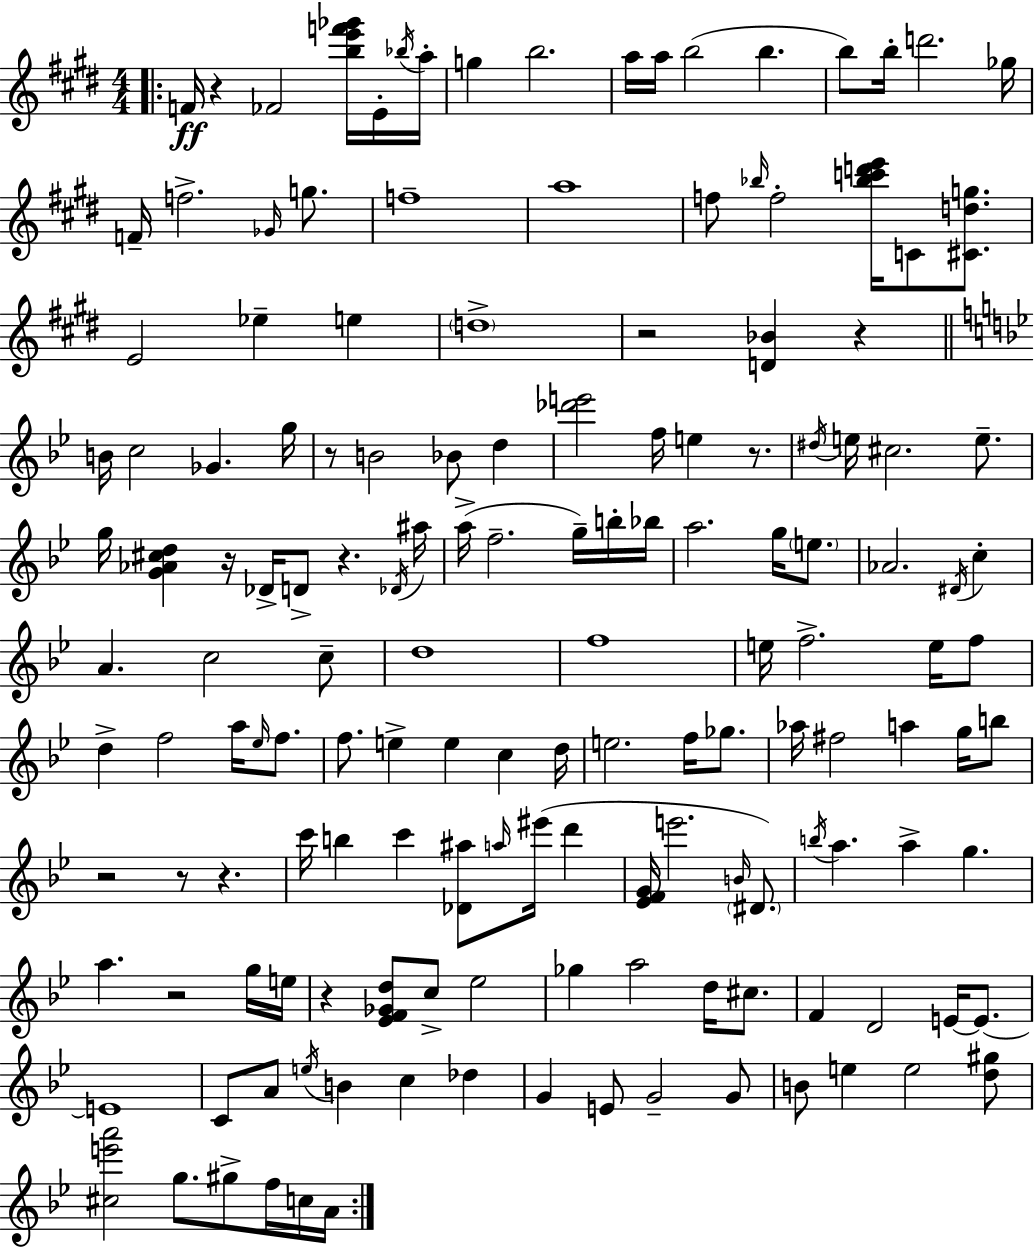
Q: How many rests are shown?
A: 12